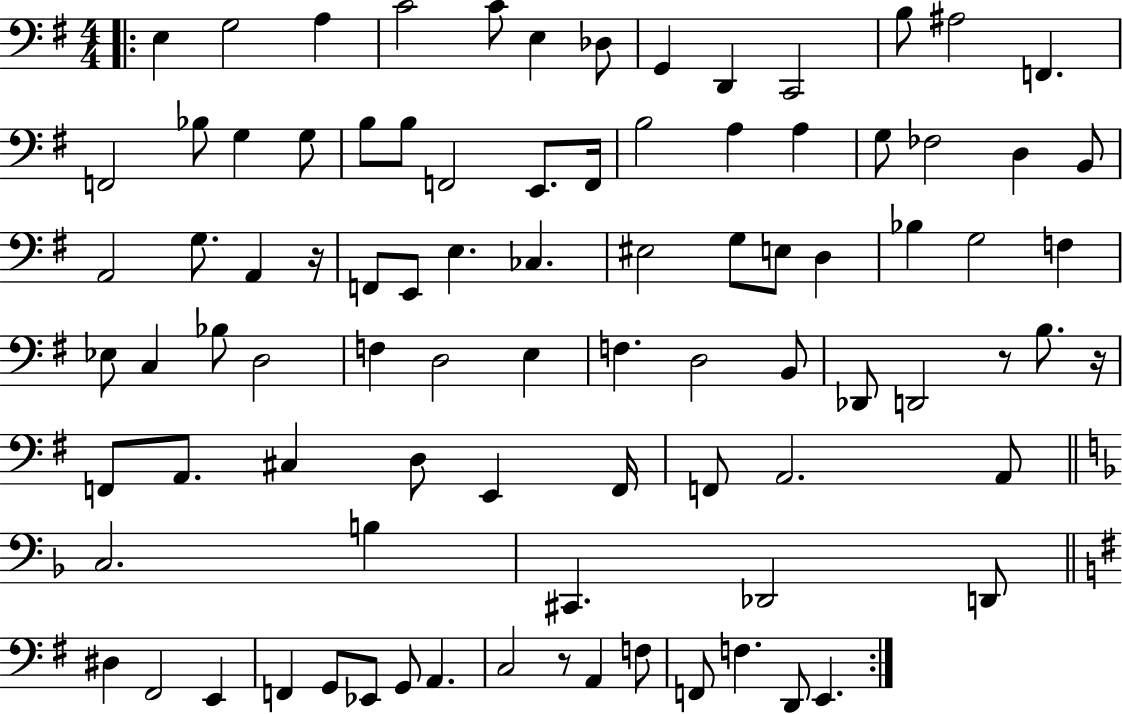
{
  \clef bass
  \numericTimeSignature
  \time 4/4
  \key g \major
  \repeat volta 2 { \bar ".|:" e4 g2 a4 | c'2 c'8 e4 des8 | g,4 d,4 c,2 | b8 ais2 f,4. | \break f,2 bes8 g4 g8 | b8 b8 f,2 e,8. f,16 | b2 a4 a4 | g8 fes2 d4 b,8 | \break a,2 g8. a,4 r16 | f,8 e,8 e4. ces4. | eis2 g8 e8 d4 | bes4 g2 f4 | \break ees8 c4 bes8 d2 | f4 d2 e4 | f4. d2 b,8 | des,8 d,2 r8 b8. r16 | \break f,8 a,8. cis4 d8 e,4 f,16 | f,8 a,2. a,8 | \bar "||" \break \key f \major c2. b4 | cis,4. des,2 d,8 | \bar "||" \break \key g \major dis4 fis,2 e,4 | f,4 g,8 ees,8 g,8 a,4. | c2 r8 a,4 f8 | f,8 f4. d,8 e,4. | \break }
}